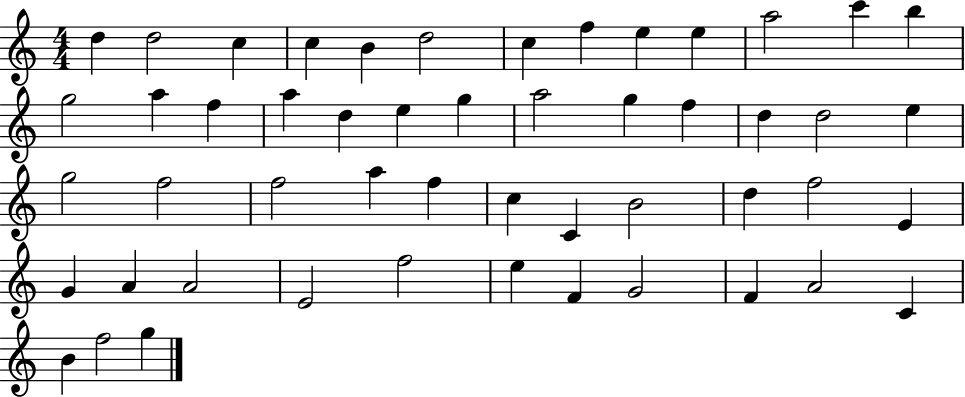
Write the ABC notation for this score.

X:1
T:
M:4/4
L:1/8
K:C
d2 d4 c2 | c2 B2 d4 | c2 f2 e2 e2 | a4 c'2 b2 |
g4 a2 f2 | a2 d2 e2 g2 | a4 g2 f2 | d2 d4 e2 |
g4 f4 | f4 a2 f2 | c2 C2 B4 | d2 f4 E2 |
G2 A2 A4 | E4 f4 | e2 F2 G4 | F2 A4 C2 |
B2 f4 g2 |]